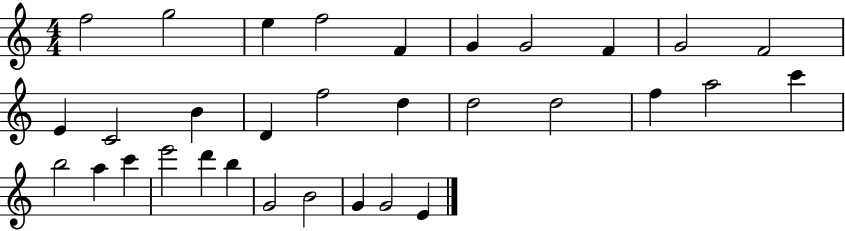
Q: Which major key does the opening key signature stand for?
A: C major